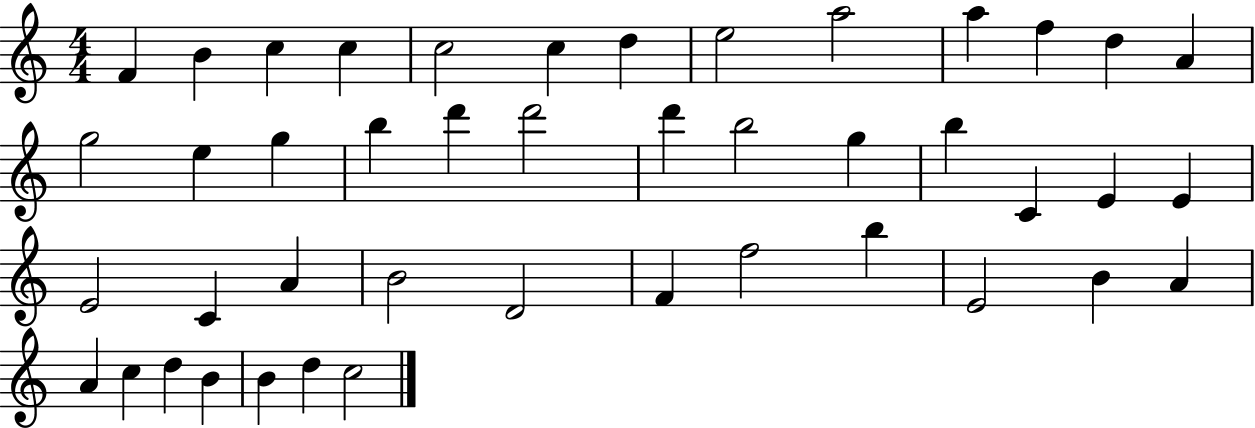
F4/q B4/q C5/q C5/q C5/h C5/q D5/q E5/h A5/h A5/q F5/q D5/q A4/q G5/h E5/q G5/q B5/q D6/q D6/h D6/q B5/h G5/q B5/q C4/q E4/q E4/q E4/h C4/q A4/q B4/h D4/h F4/q F5/h B5/q E4/h B4/q A4/q A4/q C5/q D5/q B4/q B4/q D5/q C5/h